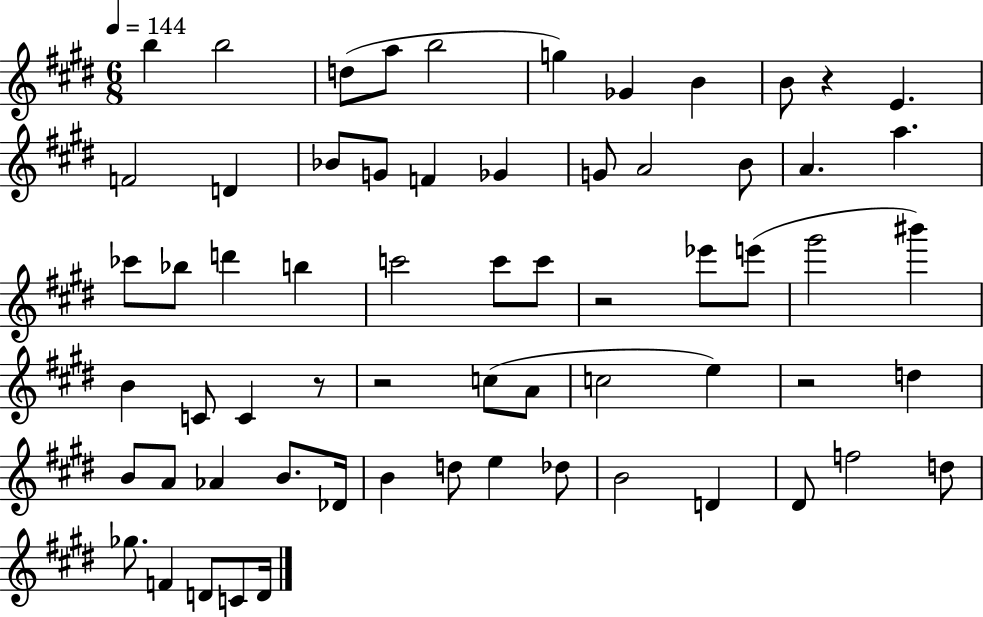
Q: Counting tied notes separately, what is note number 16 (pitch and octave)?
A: Gb4